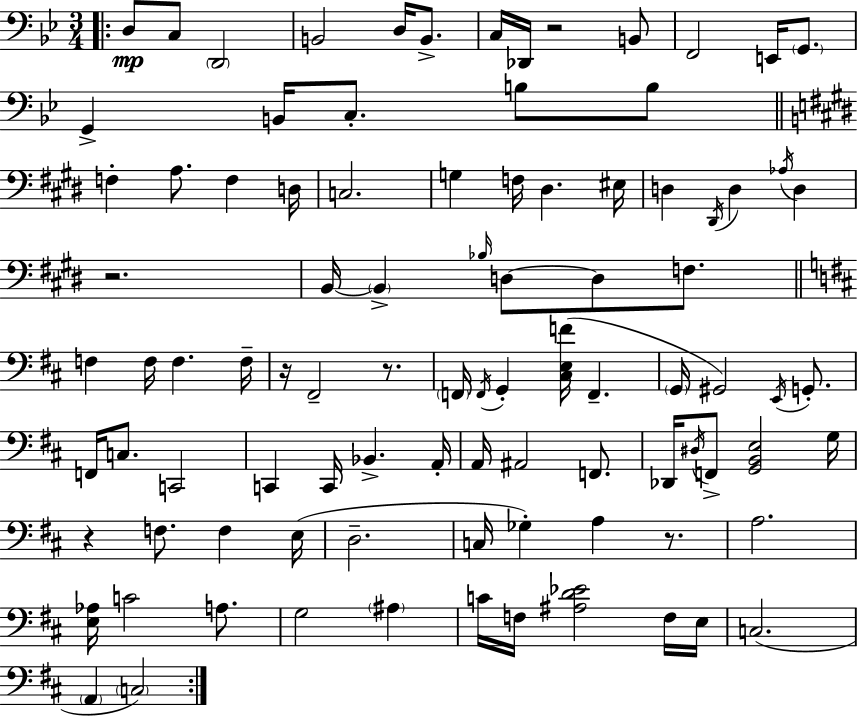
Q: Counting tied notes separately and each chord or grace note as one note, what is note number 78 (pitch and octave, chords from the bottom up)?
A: G3